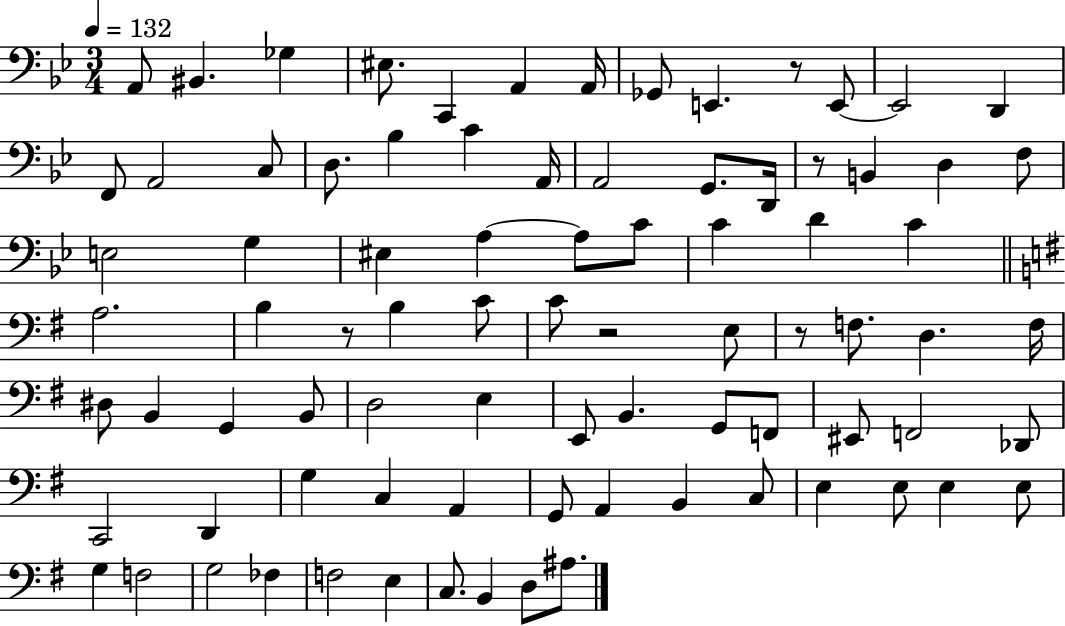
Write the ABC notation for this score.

X:1
T:
M:3/4
L:1/8
Q:1/4=132
K:Bb clef=bass
A,, ^B,,3 _G,2 | ^E,3/2 C,,2 A,,2 A,,/2 | _G,, =E,,3 z =E,,- | =E,,4 D,,2 |
F,, A,,4 C, | D,3/2 B,2 C2 A,,/2 | A,,4 G,,3/2 D,,/2 | z =B,,2 D,2 F, |
=E,4 G,2 | ^E,2 A,2- A, C | C2 D2 C2 ||
K:G clef=bass
A,6 | B,2 z B,2 C | C z4 E, | z =F,3/2 D,3 =F,/2 |
^D, B,,2 G,,2 B,, | D,4 E,2 | E,, B,,3 G,, =F,, | ^E,, =F,,4 _D,, |
C,,4 D,,2 | G,2 C,2 A,,2 | G,, A,,2 B,,2 C, | E,2 E, E,2 E, |
G,2 =F,4 | G,4 _F,2 | =F,4 E,2 | C,3/2 B,,2 D, ^A,3/2 |]